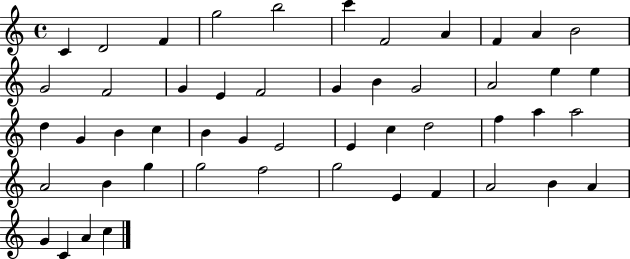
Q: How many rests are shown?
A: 0